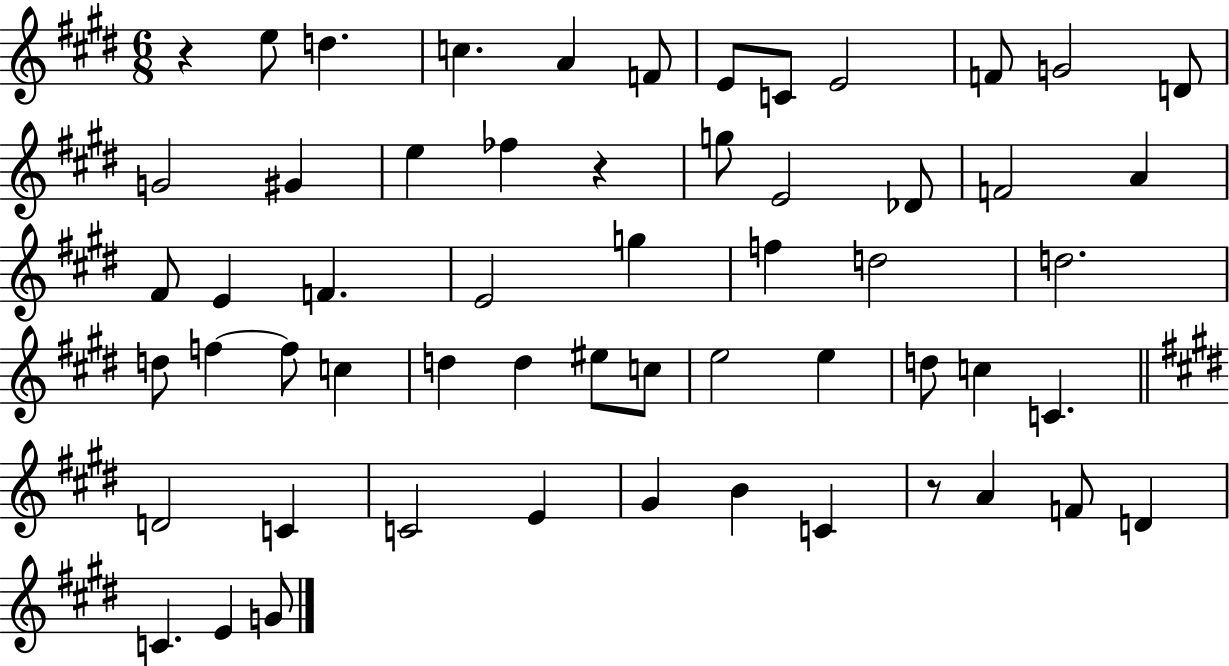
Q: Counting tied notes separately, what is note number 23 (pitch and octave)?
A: F4